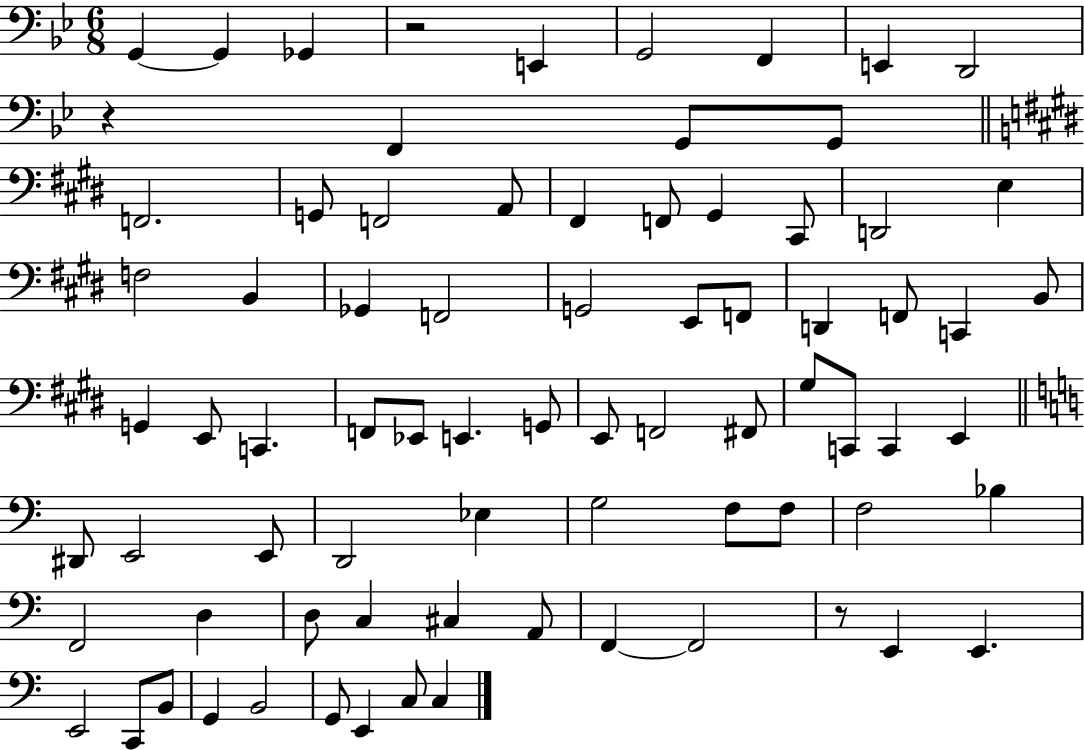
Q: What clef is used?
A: bass